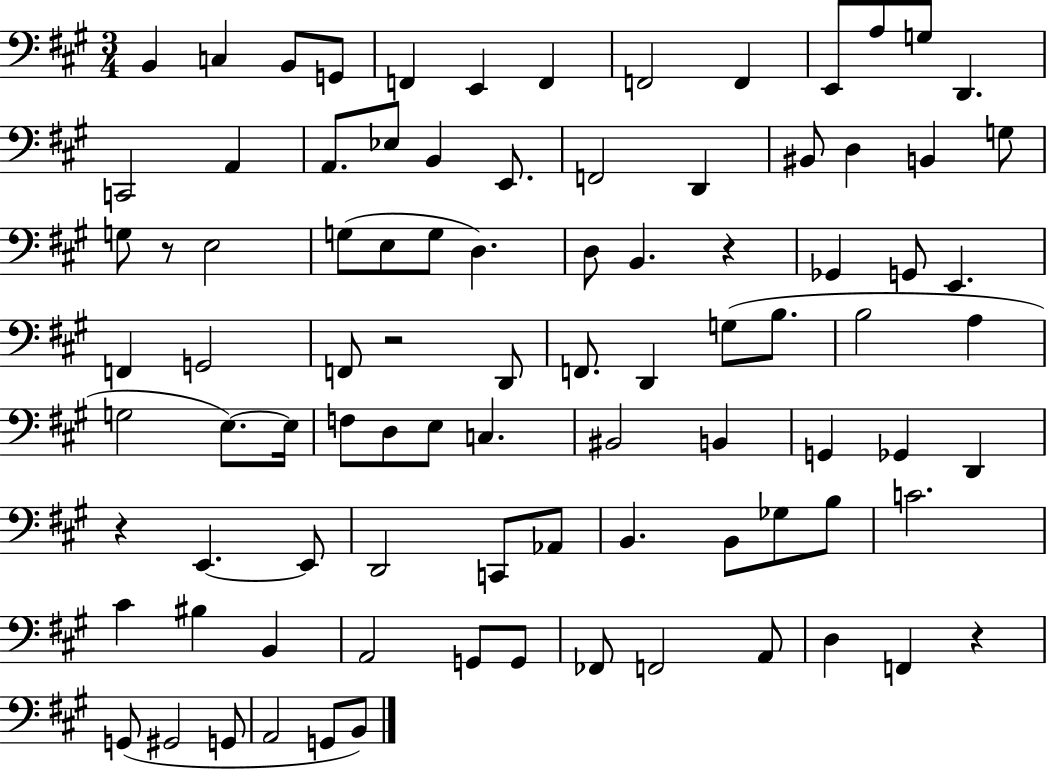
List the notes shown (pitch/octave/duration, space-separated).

B2/q C3/q B2/e G2/e F2/q E2/q F2/q F2/h F2/q E2/e A3/e G3/e D2/q. C2/h A2/q A2/e. Eb3/e B2/q E2/e. F2/h D2/q B#2/e D3/q B2/q G3/e G3/e R/e E3/h G3/e E3/e G3/e D3/q. D3/e B2/q. R/q Gb2/q G2/e E2/q. F2/q G2/h F2/e R/h D2/e F2/e. D2/q G3/e B3/e. B3/h A3/q G3/h E3/e. E3/s F3/e D3/e E3/e C3/q. B#2/h B2/q G2/q Gb2/q D2/q R/q E2/q. E2/e D2/h C2/e Ab2/e B2/q. B2/e Gb3/e B3/e C4/h. C#4/q B#3/q B2/q A2/h G2/e G2/e Fb2/e F2/h A2/e D3/q F2/q R/q G2/e G#2/h G2/e A2/h G2/e B2/e